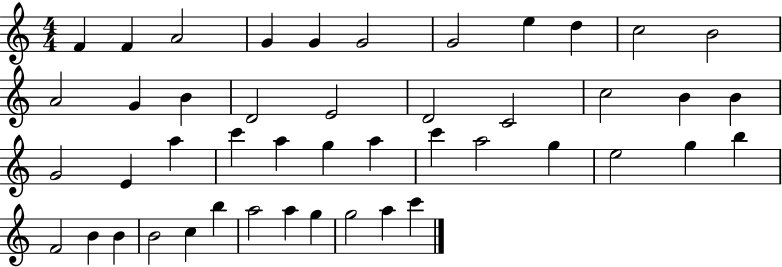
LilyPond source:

{
  \clef treble
  \numericTimeSignature
  \time 4/4
  \key c \major
  f'4 f'4 a'2 | g'4 g'4 g'2 | g'2 e''4 d''4 | c''2 b'2 | \break a'2 g'4 b'4 | d'2 e'2 | d'2 c'2 | c''2 b'4 b'4 | \break g'2 e'4 a''4 | c'''4 a''4 g''4 a''4 | c'''4 a''2 g''4 | e''2 g''4 b''4 | \break f'2 b'4 b'4 | b'2 c''4 b''4 | a''2 a''4 g''4 | g''2 a''4 c'''4 | \break \bar "|."
}